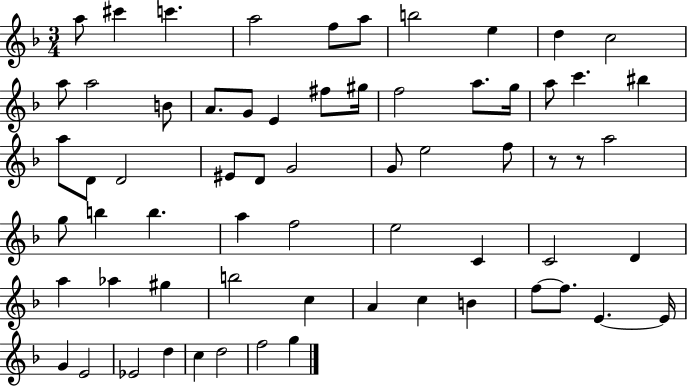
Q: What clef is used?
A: treble